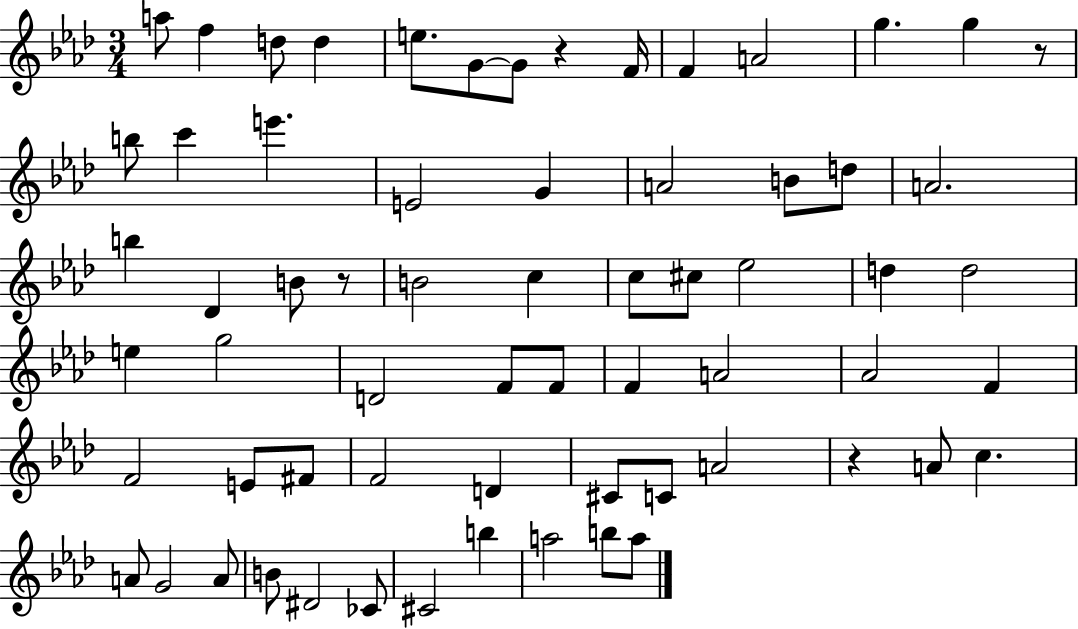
A5/e F5/q D5/e D5/q E5/e. G4/e G4/e R/q F4/s F4/q A4/h G5/q. G5/q R/e B5/e C6/q E6/q. E4/h G4/q A4/h B4/e D5/e A4/h. B5/q Db4/q B4/e R/e B4/h C5/q C5/e C#5/e Eb5/h D5/q D5/h E5/q G5/h D4/h F4/e F4/e F4/q A4/h Ab4/h F4/q F4/h E4/e F#4/e F4/h D4/q C#4/e C4/e A4/h R/q A4/e C5/q. A4/e G4/h A4/e B4/e D#4/h Cb4/e C#4/h B5/q A5/h B5/e A5/e